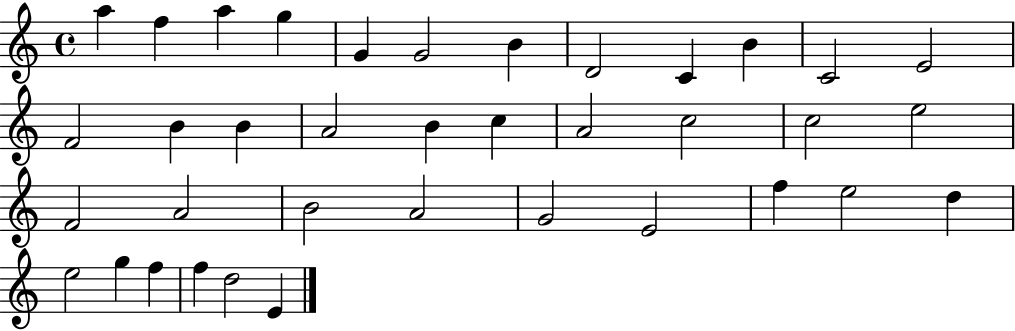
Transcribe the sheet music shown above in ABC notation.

X:1
T:
M:C
L:1/8
K:C
a2 f2 a2 g2 | G2 G4 B2 | D4 C2 B2 | C4 E4 |
F4 B2 B2 | A4 B2 c2 | A4 c4 | c4 e4 |
F4 A4 | B4 A4 | G4 E4 | f2 e4 d2 |
e4 g2 f2 | f2 d4 E2 |]